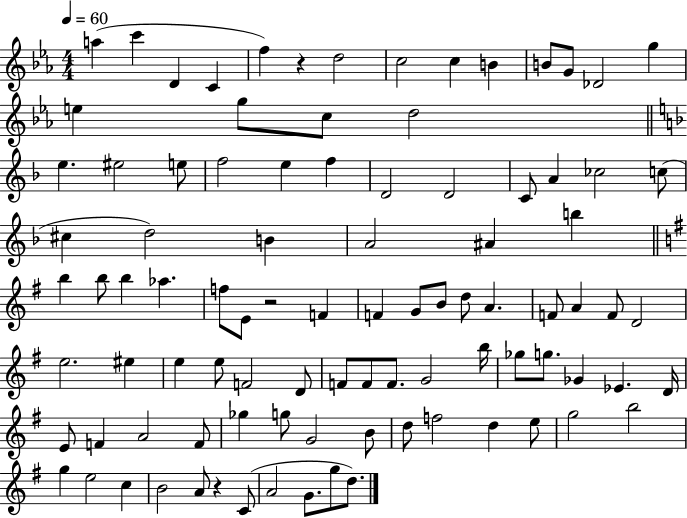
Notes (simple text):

A5/q C6/q D4/q C4/q F5/q R/q D5/h C5/h C5/q B4/q B4/e G4/e Db4/h G5/q E5/q G5/e C5/e D5/h E5/q. E#5/h E5/e F5/h E5/q F5/q D4/h D4/h C4/e A4/q Cb5/h C5/e C#5/q D5/h B4/q A4/h A#4/q B5/q B5/q B5/e B5/q Ab5/q. F5/e E4/e R/h F4/q F4/q G4/e B4/e D5/e A4/q. F4/e A4/q F4/e D4/h E5/h. E#5/q E5/q E5/e F4/h D4/e F4/e F4/e F4/e. G4/h B5/s Gb5/e G5/e. Gb4/q Eb4/q. D4/s E4/e F4/q A4/h F4/e Gb5/q G5/e G4/h B4/e D5/e F5/h D5/q E5/e G5/h B5/h G5/q E5/h C5/q B4/h A4/e R/q C4/e A4/h G4/e. G5/e D5/e.